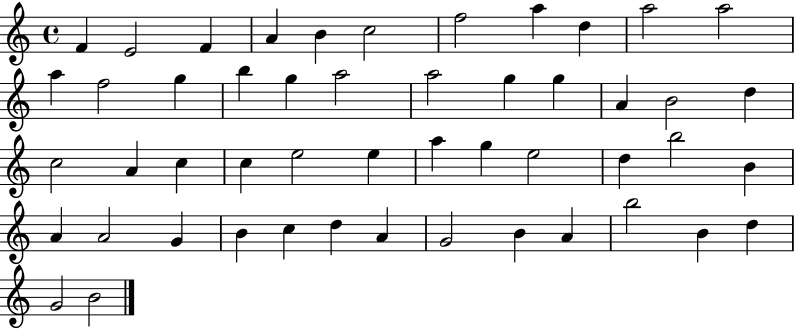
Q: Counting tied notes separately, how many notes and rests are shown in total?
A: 50